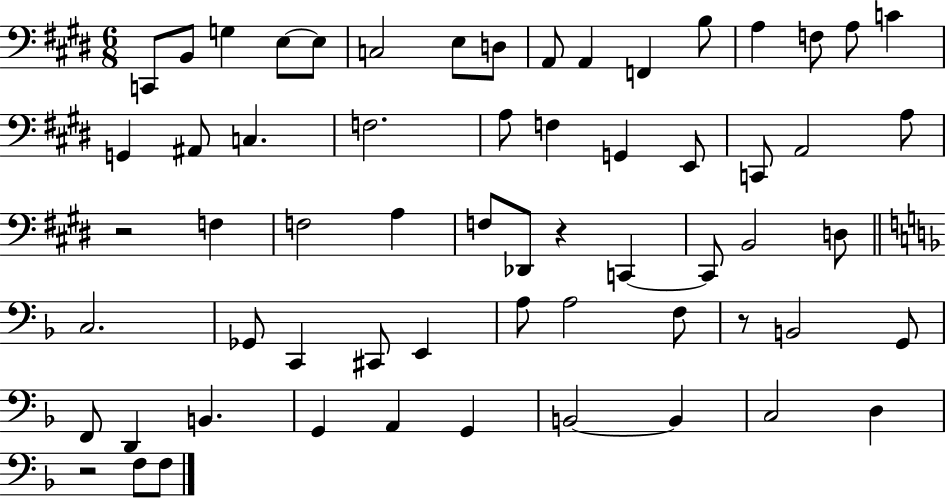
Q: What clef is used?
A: bass